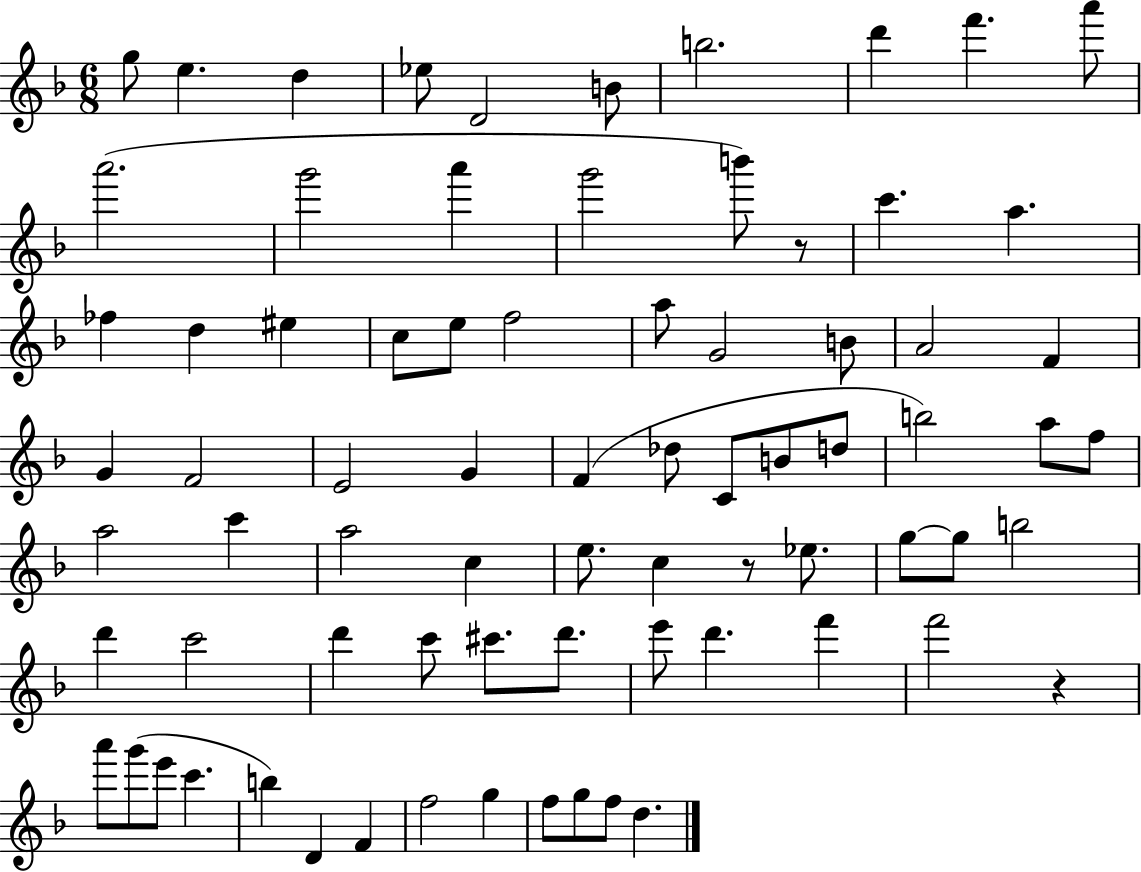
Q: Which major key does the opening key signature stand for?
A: F major